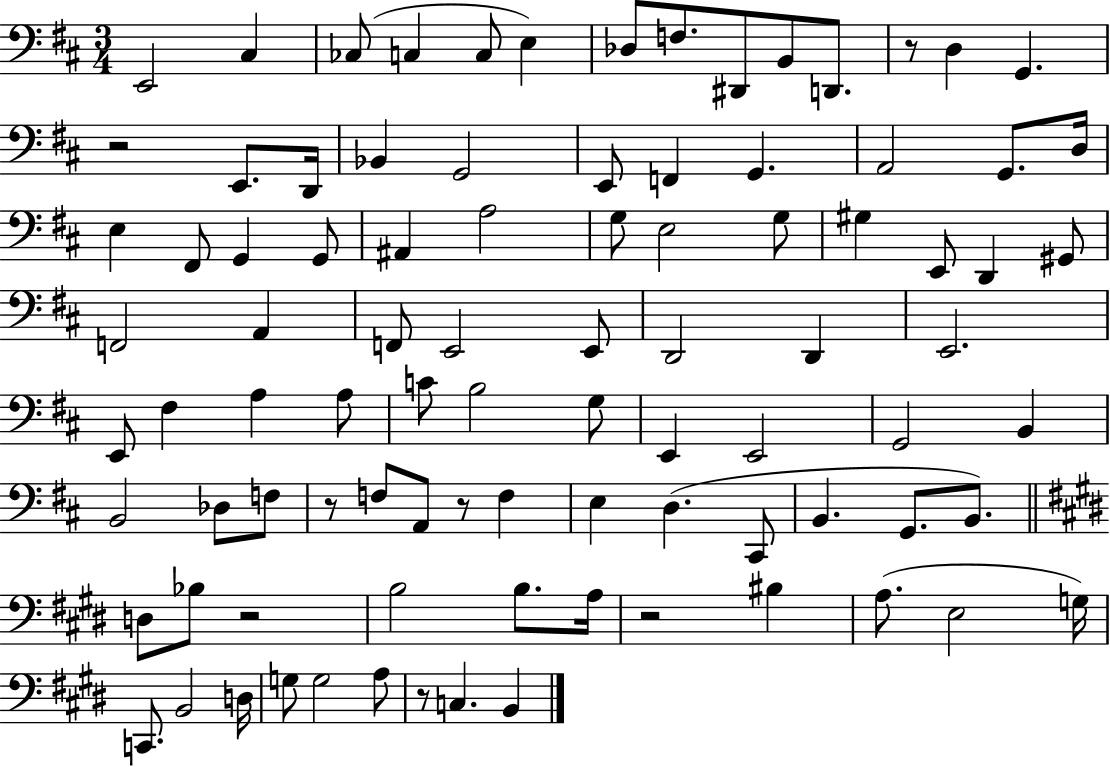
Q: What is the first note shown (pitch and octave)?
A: E2